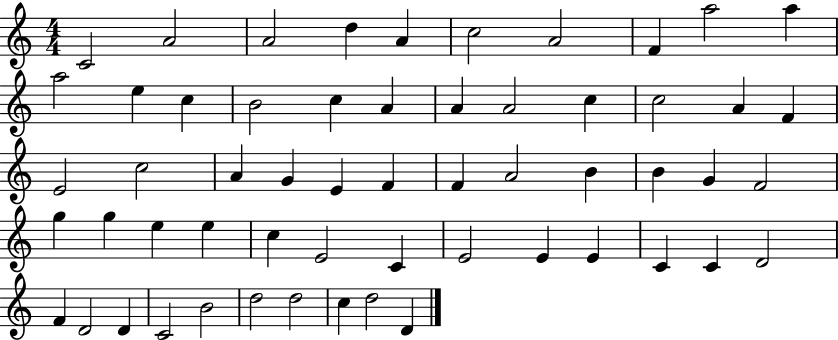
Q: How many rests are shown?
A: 0